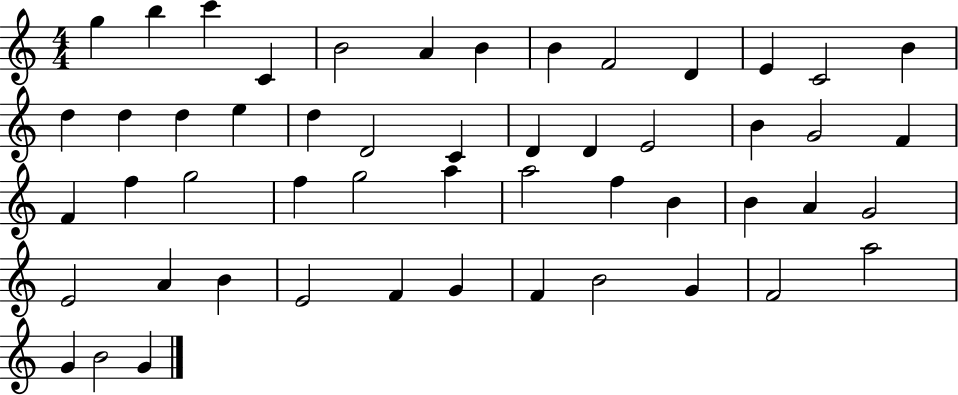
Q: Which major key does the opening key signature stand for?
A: C major